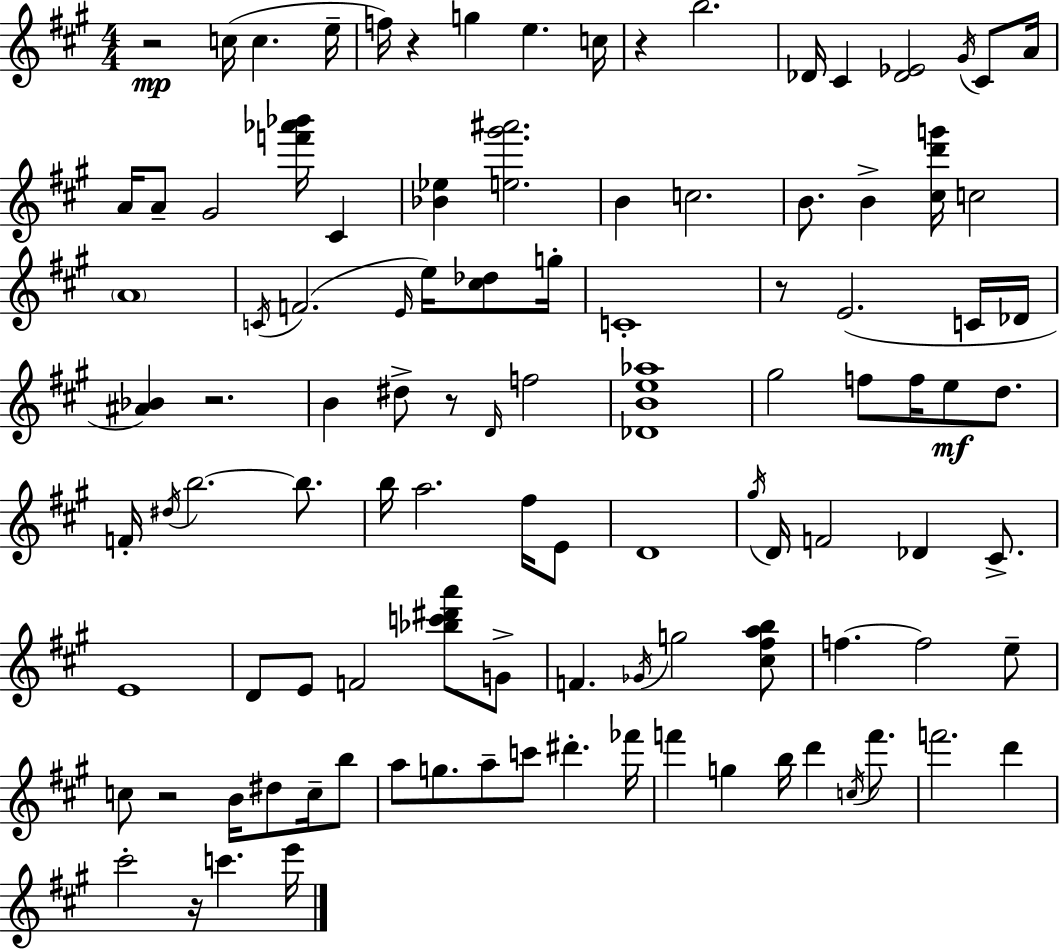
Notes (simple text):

R/h C5/s C5/q. E5/s F5/s R/q G5/q E5/q. C5/s R/q B5/h. Db4/s C#4/q [Db4,Eb4]/h {G#4/s} C#4/e A4/s A4/s A4/e G#4/h [F6,Ab6,Bb6]/s C#4/q [Bb4,Eb5]/q [E5,G#6,A#6]/h. B4/q C5/h. B4/e. B4/q [C#5,D6,G6]/s C5/h A4/w {C4/s} F4/h. {E4/s} E5/s [C#5,Db5]/e G5/s C4/w R/e E4/h. C4/s Db4/s [A#4,Bb4]/q R/h. B4/q D#5/e R/e {D4/s} F5/h [Db4,B4,E5,Ab5]/w G#5/h F5/e F5/s E5/e D5/e. F4/s {D#5/s} B5/h. B5/e. B5/s A5/h. F#5/s E4/e D4/w {G#5/s} D4/s F4/h Db4/q C#4/e. E4/w D4/e E4/e F4/h [Bb5,C6,D#6,A6]/e G4/e F4/q. {Gb4/s} G5/h [C#5,F#5,A5,B5]/e F5/q. F5/h E5/e C5/e R/h B4/s D#5/e C5/s B5/e A5/e G5/e. A5/e C6/e D#6/q. Fb6/s F6/q G5/q B5/s D6/q {C5/s} F6/e. F6/h. D6/q C#6/h R/s C6/q. E6/s